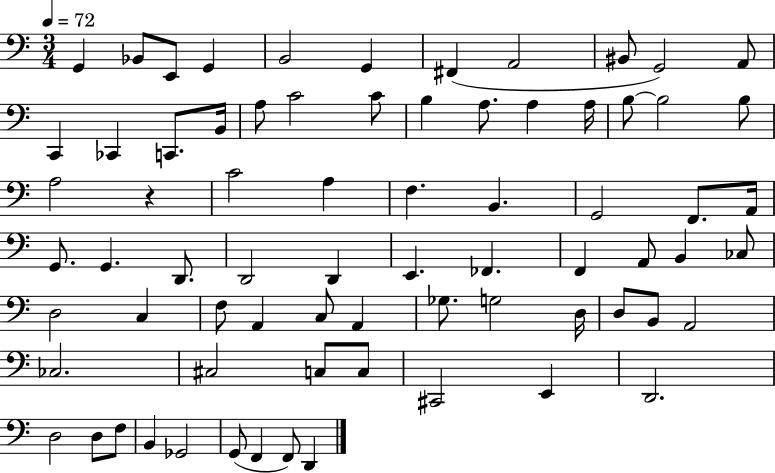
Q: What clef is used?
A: bass